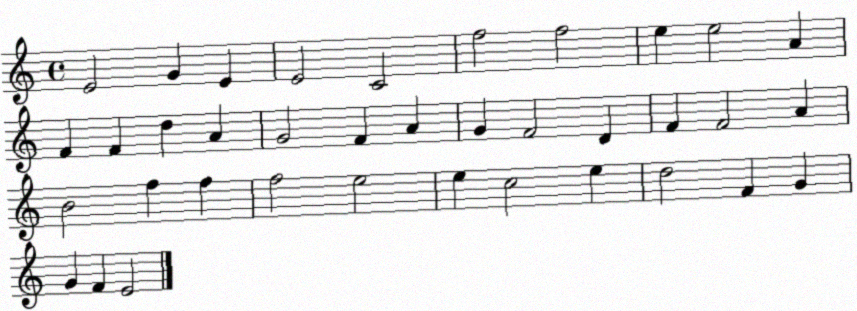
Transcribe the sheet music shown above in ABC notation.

X:1
T:
M:C
L:1/8
K:C
E4 G2 E2 | E4 C4 | f4 f4 | e2 e4 A2 |
F2 F2 d2 A2 | G4 F2 A2 | G2 F4 D2 | F2 F4 A2 |
B4 f2 f2 | f4 e4 | e2 c4 e2 | d4 F2 G2 |
G2 F2 E4 |]